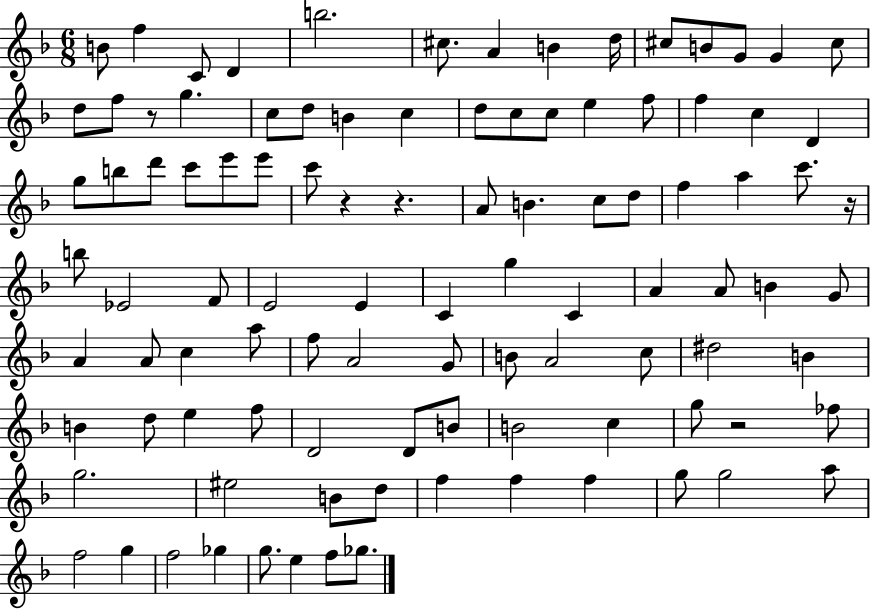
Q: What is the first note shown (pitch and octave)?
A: B4